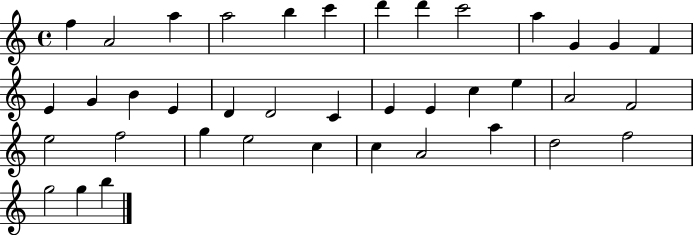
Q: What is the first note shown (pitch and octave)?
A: F5